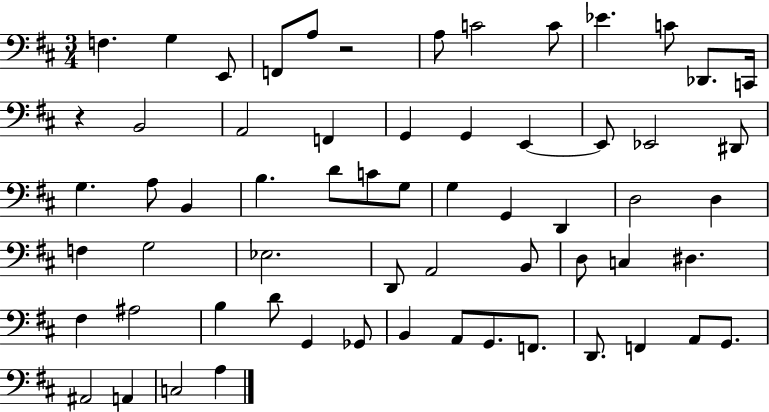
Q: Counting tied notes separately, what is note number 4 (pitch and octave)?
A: F2